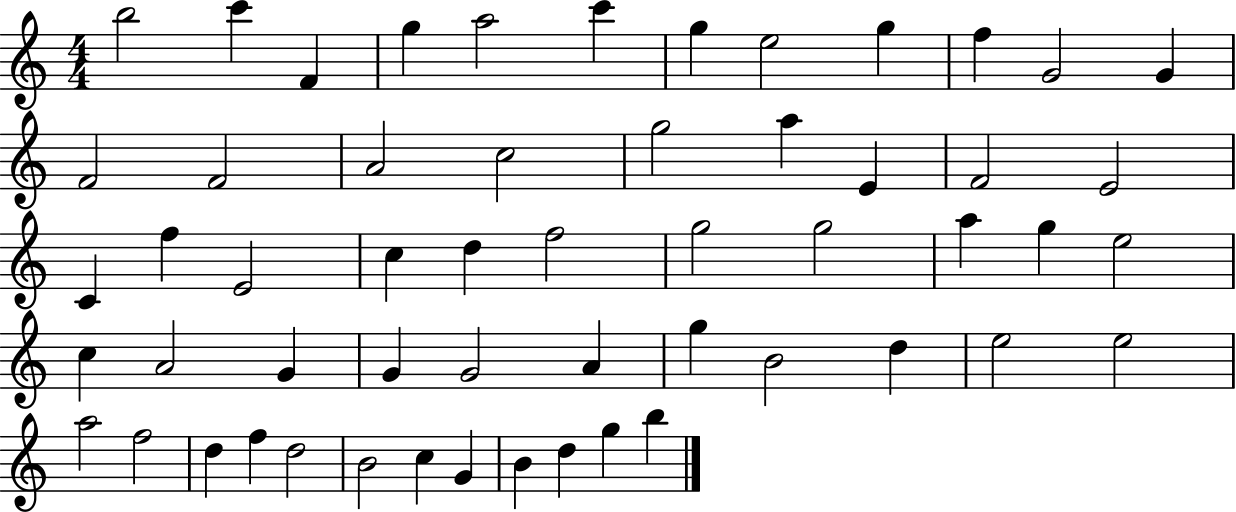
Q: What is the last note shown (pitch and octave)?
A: B5